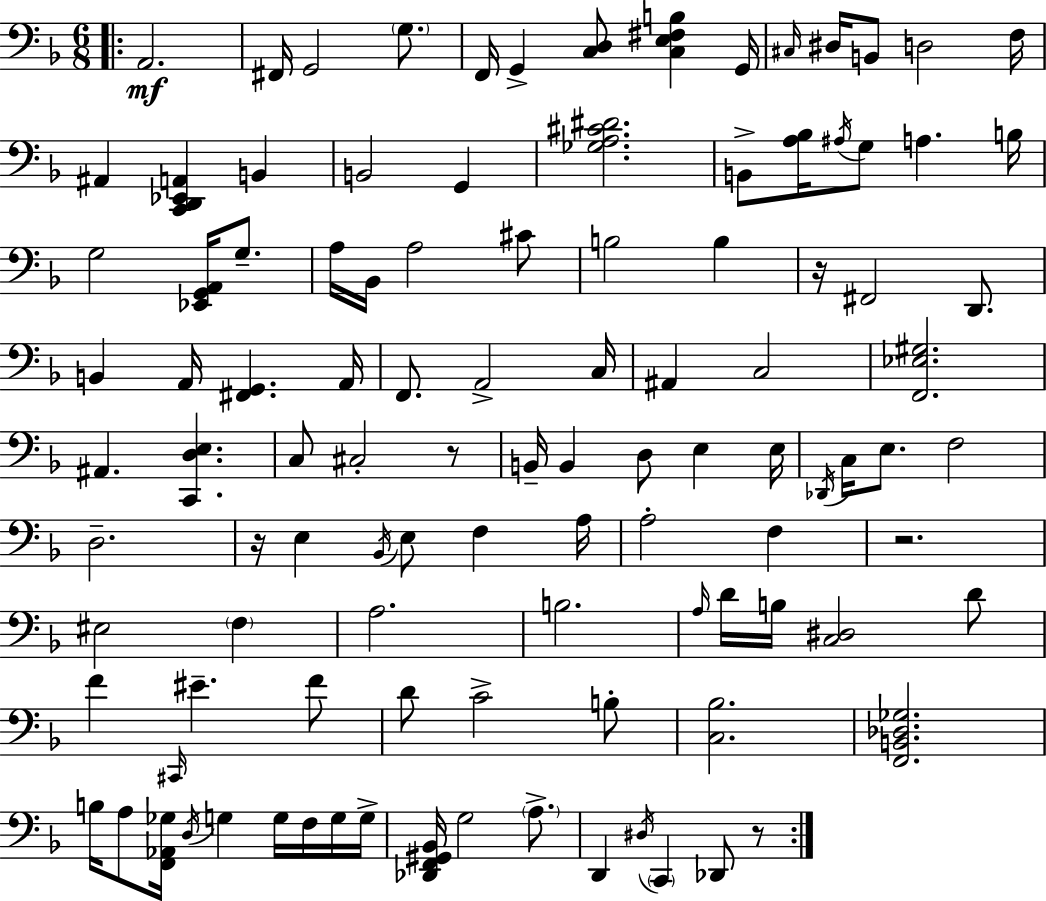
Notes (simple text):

A2/h. F#2/s G2/h G3/e. F2/s G2/q [C3,D3]/e [C3,E3,F#3,B3]/q G2/s {C#3/s} D#3/s B2/e D3/h F3/s A#2/q [C2,D2,Eb2,A2]/q B2/q B2/h G2/q [Gb3,A3,C#4,D#4]/h. B2/e [A3,Bb3]/s {A#3/s} G3/e A3/q. B3/s G3/h [Eb2,G2,A2]/s G3/e. A3/s Bb2/s A3/h C#4/e B3/h B3/q R/s F#2/h D2/e. B2/q A2/s [F#2,G2]/q. A2/s F2/e. A2/h C3/s A#2/q C3/h [F2,Eb3,G#3]/h. A#2/q. [C2,D3,E3]/q. C3/e C#3/h R/e B2/s B2/q D3/e E3/q E3/s {Db2/s} C3/s E3/e. F3/h D3/h. R/s E3/q {Bb2/s} E3/e F3/q A3/s A3/h F3/q R/h. E#3/h F3/q A3/h. B3/h. {A3/s} D4/s B3/s [C3,D#3]/h D4/e F4/q {C#2/s} E#4/q. F4/e D4/e C4/h B3/e [C3,Bb3]/h. [F2,B2,Db3,Gb3]/h. B3/s A3/e [F2,Ab2,Gb3]/s {D3/s} G3/q G3/s F3/s G3/s G3/s [Db2,F2,G#2,Bb2]/s G3/h A3/e. D2/q {D#3/s} C2/q Db2/e R/e